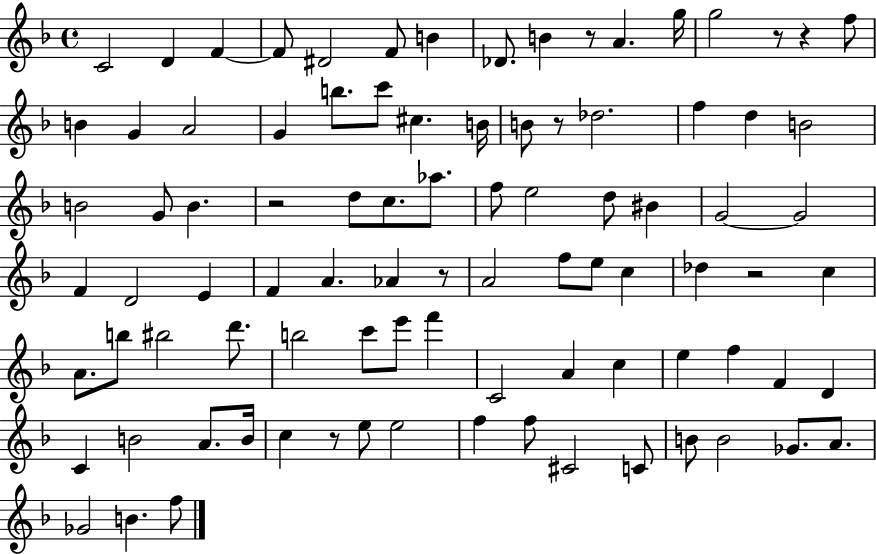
X:1
T:
M:C
L:1/8
K:F
C4 D2 F2- | F ^D4 F =B2 | _D3/2 =B2 z A3 g/2 | g4 z z2 f |
=B2 G2 A4 | G2 =b3/2 c' ^c3 =B/2 | =B z _d6 | f2 d2 =B4 |
=B4 G =B3 | z4 d c3/2 _a3/2 | f e4 d ^B2 | G4- G4 |
F2 D4 E2 | F2 A3 _A2 z | A4 f e c2 | _d2 z4 c2 |
A3/2 =b ^b4 d'3/2 | =b4 c' e' f'2 | C4 A2 c2 | e2 f2 F2 D2 |
C2 =B4 A3/2 =B/2 | c2 z e e4 | f2 f ^C4 =C | =B =B4 _G3/2 A3/2 |
_G4 =B3 f |]